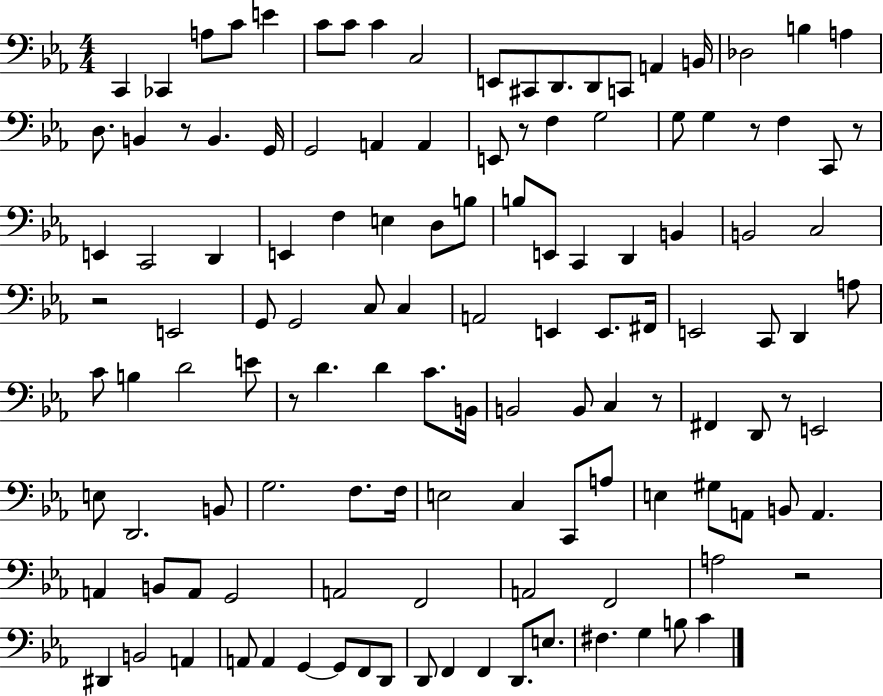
{
  \clef bass
  \numericTimeSignature
  \time 4/4
  \key ees \major
  c,4 ces,4 a8 c'8 e'4 | c'8 c'8 c'4 c2 | e,8 cis,8 d,8. d,8 c,8 a,4 b,16 | des2 b4 a4 | \break d8. b,4 r8 b,4. g,16 | g,2 a,4 a,4 | e,8 r8 f4 g2 | g8 g4 r8 f4 c,8 r8 | \break e,4 c,2 d,4 | e,4 f4 e4 d8 b8 | b8 e,8 c,4 d,4 b,4 | b,2 c2 | \break r2 e,2 | g,8 g,2 c8 c4 | a,2 e,4 e,8. fis,16 | e,2 c,8 d,4 a8 | \break c'8 b4 d'2 e'8 | r8 d'4. d'4 c'8. b,16 | b,2 b,8 c4 r8 | fis,4 d,8 r8 e,2 | \break e8 d,2. b,8 | g2. f8. f16 | e2 c4 c,8 a8 | e4 gis8 a,8 b,8 a,4. | \break a,4 b,8 a,8 g,2 | a,2 f,2 | a,2 f,2 | a2 r2 | \break dis,4 b,2 a,4 | a,8 a,4 g,4~ g,8 f,8 d,8 | d,8 f,4 f,4 d,8. e8. | fis4. g4 b8 c'4 | \break \bar "|."
}